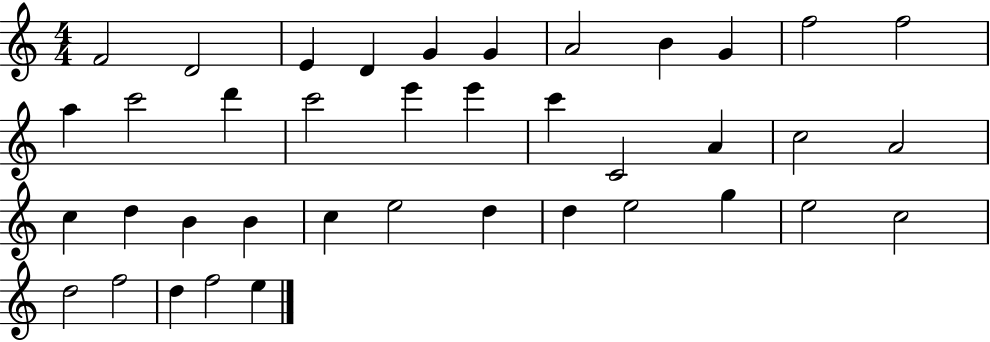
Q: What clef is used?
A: treble